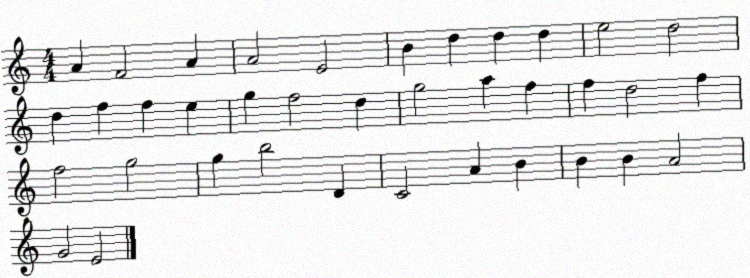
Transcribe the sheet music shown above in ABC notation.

X:1
T:
M:4/4
L:1/8
K:C
A2 F4 A2 | A4 E4 | B2 d2 d2 d2 | e4 d4 |
d2 f2 f2 e2 | g2 f4 d2 | g4 a2 f2 | f2 d4 f2 |
f4 g4 | g2 b4 D2 | C4 A2 B2 | B2 B2 A4 |
G4 E4 |]